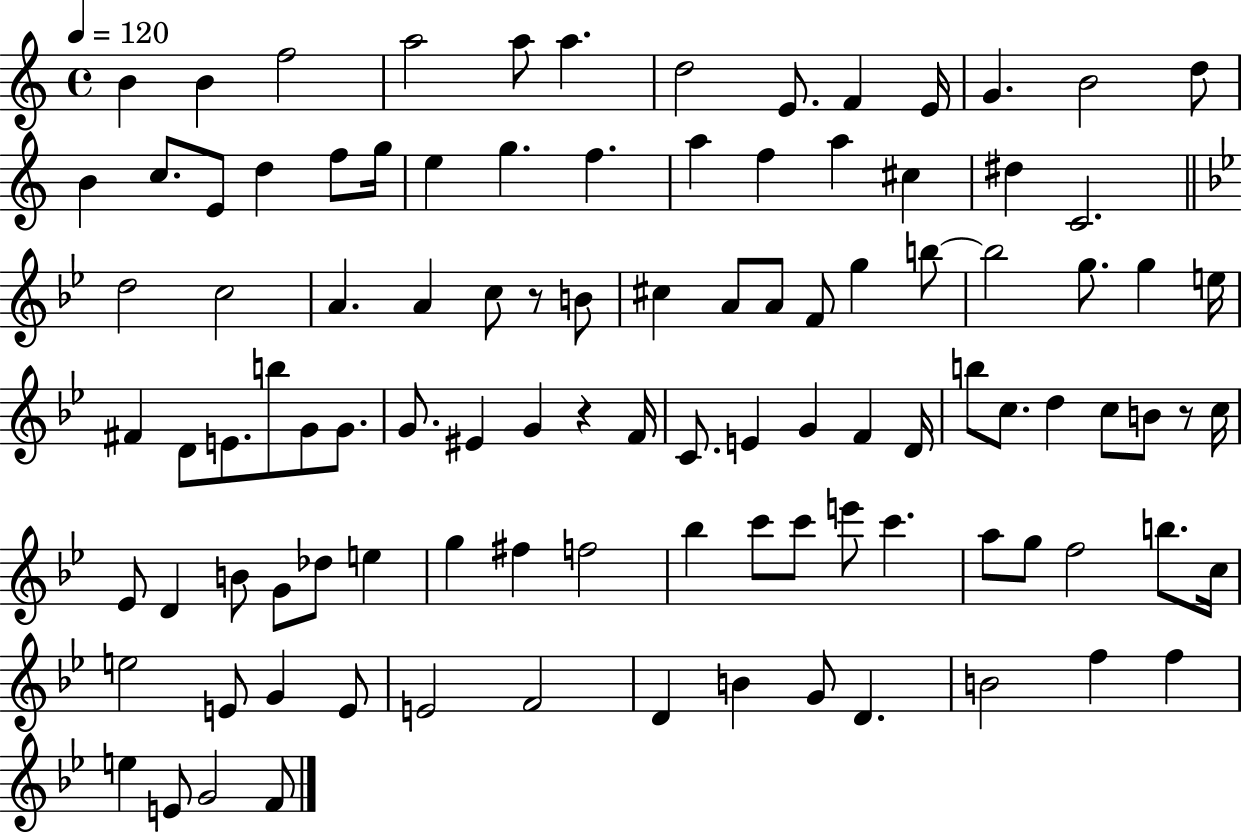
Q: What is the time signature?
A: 4/4